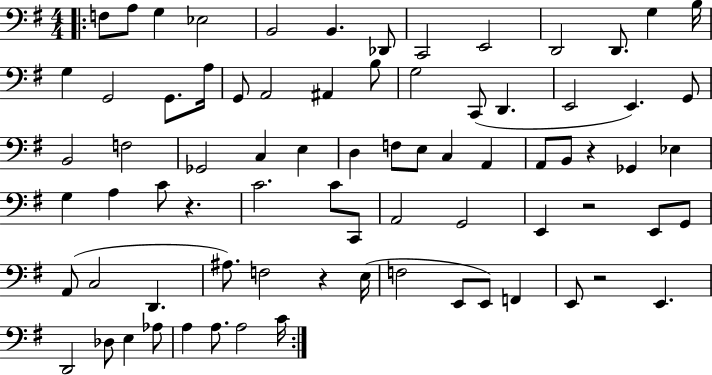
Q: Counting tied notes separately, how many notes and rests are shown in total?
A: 77